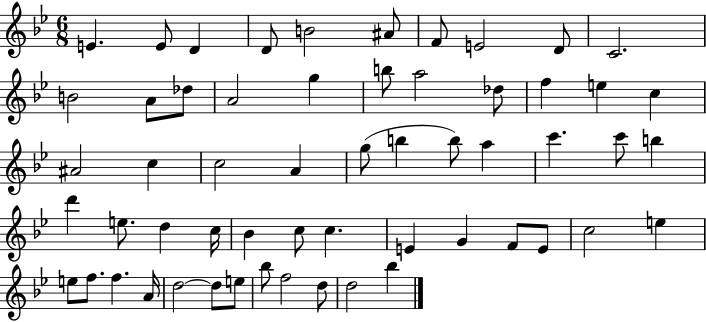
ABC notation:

X:1
T:
M:6/8
L:1/8
K:Bb
=E3 =E D2 | D =B4 ^A | F =E4 D | C6 |
=B4 A _d | A4 g2 | =b a4 _d | f2 =e2 c2 |
^A4 c2 | c4 A2 | (g =b2 =b) a2 | c'3 c' =b2 |
d'2 =e3/2 d2 c/2 | B2 c c3 | =E2 G2 F =E | c4 =e2 |
=e f3/2 f3 A/2 | d4- d =e | b f4 d | d4 b2 |]